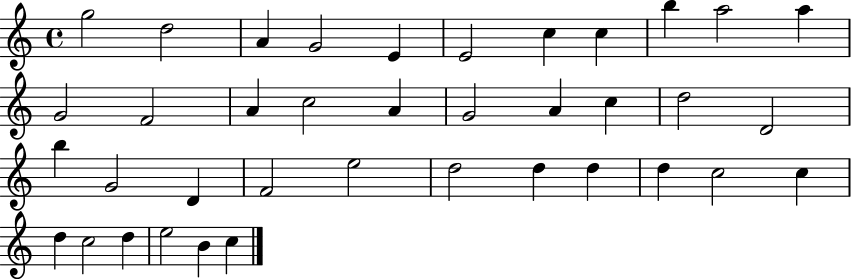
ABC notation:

X:1
T:
M:C
L:1/8
K:C
g4 d4 | A2 G4 E2 | E4 c2 c2 | b2 a4 a2 |
G4 F4 | A2 c4 A2 | G4 A2 c2 | d4 D4 |
b2 G4 D2 | F4 e4 | d4 d2 d2 | d2 c4 c2 |
d2 c4 d2 | e4 B2 c2 |]